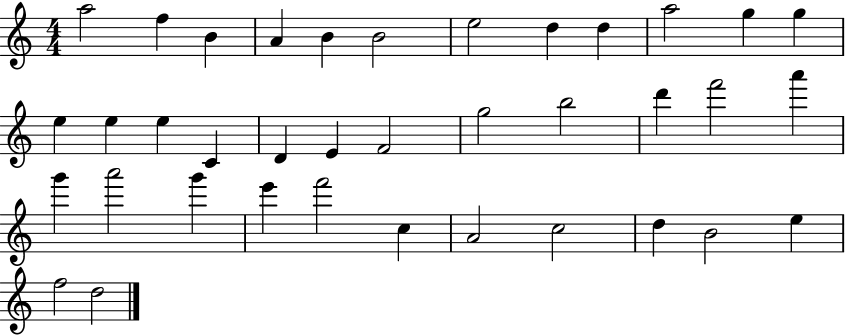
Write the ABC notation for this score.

X:1
T:
M:4/4
L:1/8
K:C
a4 f2 B2 | A2 B2 B4 | e4 d2 d2 | a4 g2 g2 |
e2 e2 e2 C2 | D2 E2 F4 | g4 b4 | d'2 f'4 a'2 |
g'2 a'4 g'2 | e'2 f'4 c2 | A4 c4 | d2 B4 e2 |
f4 d4 |]